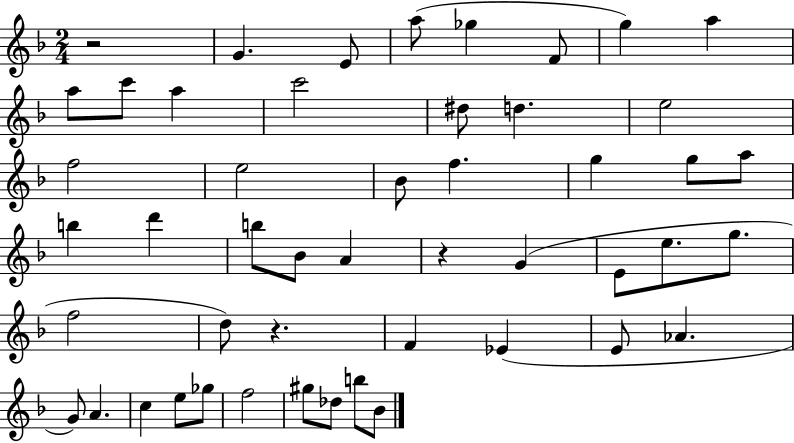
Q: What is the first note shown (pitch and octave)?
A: G4